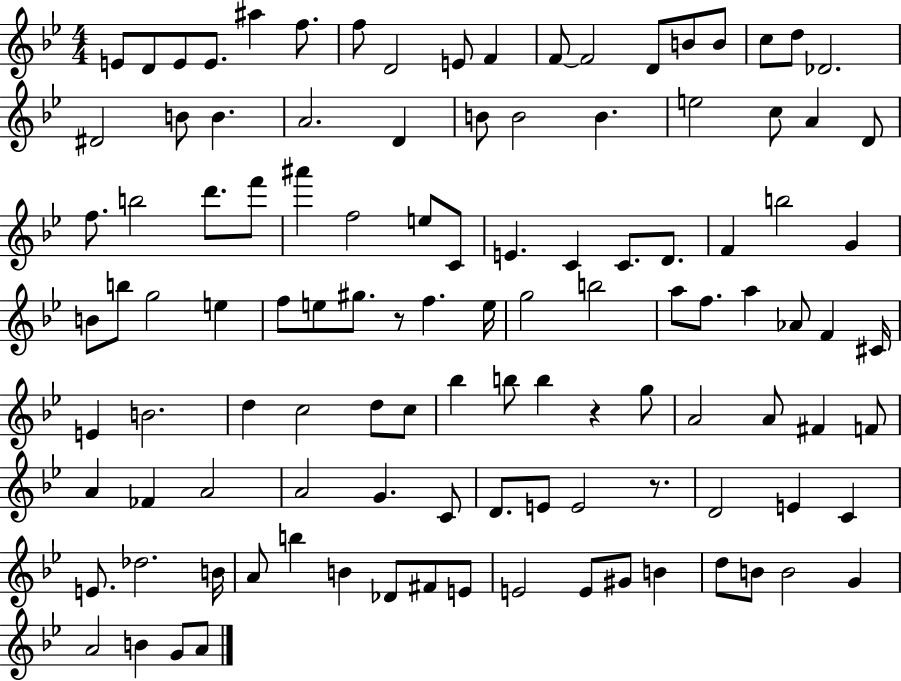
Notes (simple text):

E4/e D4/e E4/e E4/e. A#5/q F5/e. F5/e D4/h E4/e F4/q F4/e F4/h D4/e B4/e B4/e C5/e D5/e Db4/h. D#4/h B4/e B4/q. A4/h. D4/q B4/e B4/h B4/q. E5/h C5/e A4/q D4/e F5/e. B5/h D6/e. F6/e A#6/q F5/h E5/e C4/e E4/q. C4/q C4/e. D4/e. F4/q B5/h G4/q B4/e B5/e G5/h E5/q F5/e E5/e G#5/e. R/e F5/q. E5/s G5/h B5/h A5/e F5/e. A5/q Ab4/e F4/q C#4/s E4/q B4/h. D5/q C5/h D5/e C5/e Bb5/q B5/e B5/q R/q G5/e A4/h A4/e F#4/q F4/e A4/q Fb4/q A4/h A4/h G4/q. C4/e D4/e. E4/e E4/h R/e. D4/h E4/q C4/q E4/e. Db5/h. B4/s A4/e B5/q B4/q Db4/e F#4/e E4/e E4/h E4/e G#4/e B4/q D5/e B4/e B4/h G4/q A4/h B4/q G4/e A4/e